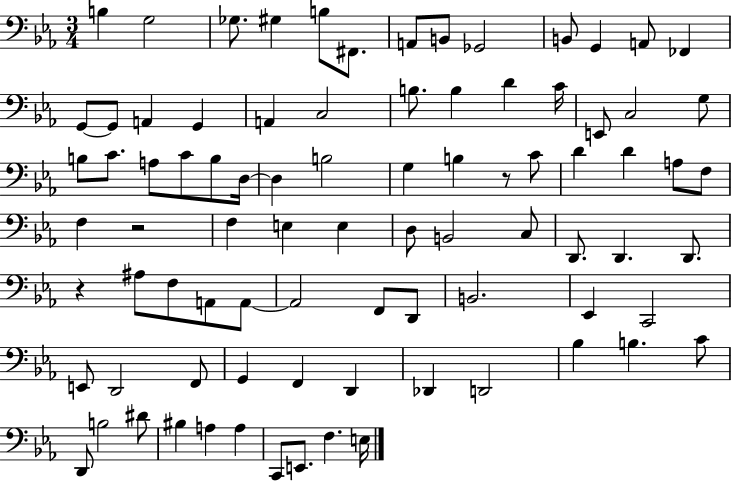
X:1
T:
M:3/4
L:1/8
K:Eb clef=bass
=B,2 G,4 | _G,3/2 ^G,2 =B, ^F,,3/2 | =A,, =B,, _G,,4 | =B,, G,,2 =A,, _F,,2 |
G,,- G,, =A,,2 G,,2 | =A,,2 C,4 | =B,3/2 =B,2 D2 C/2 | =E,, C,4 G, |
=B, C3/2 =A, C =B, D,/2- | D,2 =B,4 | G,2 =B,2 z C | D2 D2 =A, F, |
F,2 z4 | F,2 =E,2 =E,2 | D, =B,,4 C, | D,,3/2 D,,3 D,,3/2 |
z2 ^A, F, =A,, =A,,- | =A,,4 F,, D,, | =B,,6 | E,,2 C,,4 |
=E,, D,,4 F,, | G,,2 F,,2 D,,2 | _D,,2 =D,,4 | B,2 =B,3 C |
D,, =B,4 ^D | ^B,2 =A,2 =A,2 | C,, =E,,3/2 F,3 =E,/2 |]